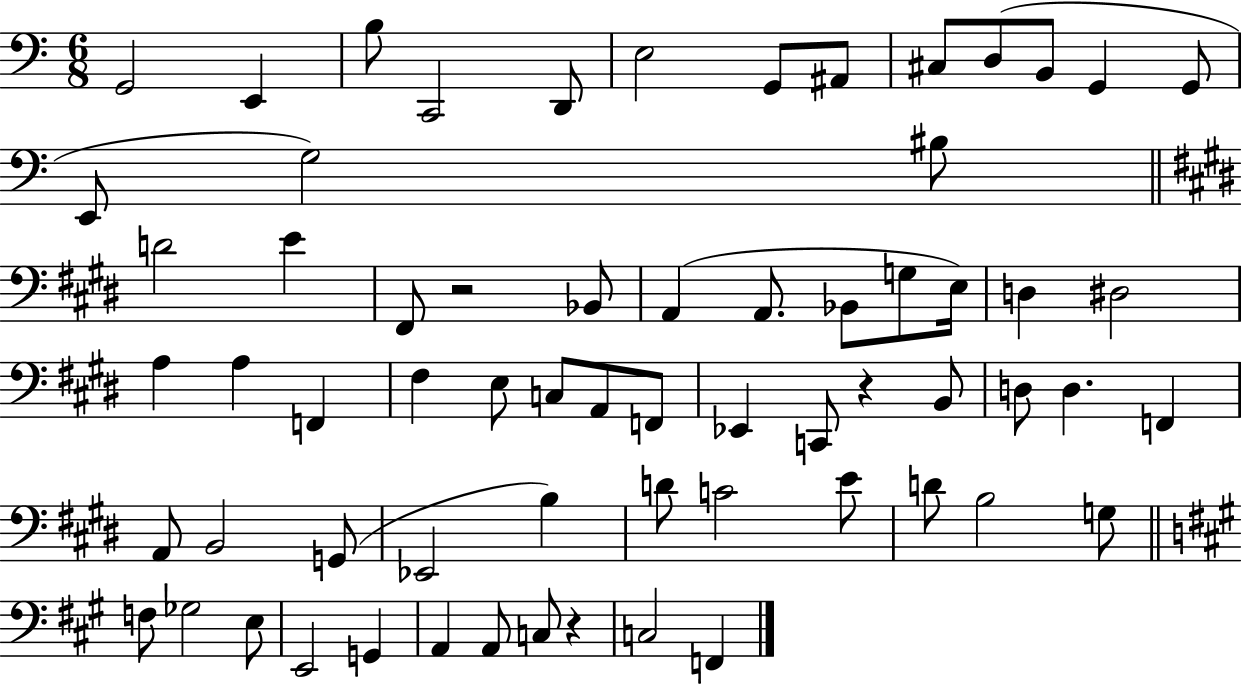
G2/h E2/q B3/e C2/h D2/e E3/h G2/e A#2/e C#3/e D3/e B2/e G2/q G2/e E2/e G3/h B#3/e D4/h E4/q F#2/e R/h Bb2/e A2/q A2/e. Bb2/e G3/e E3/s D3/q D#3/h A3/q A3/q F2/q F#3/q E3/e C3/e A2/e F2/e Eb2/q C2/e R/q B2/e D3/e D3/q. F2/q A2/e B2/h G2/e Eb2/h B3/q D4/e C4/h E4/e D4/e B3/h G3/e F3/e Gb3/h E3/e E2/h G2/q A2/q A2/e C3/e R/q C3/h F2/q